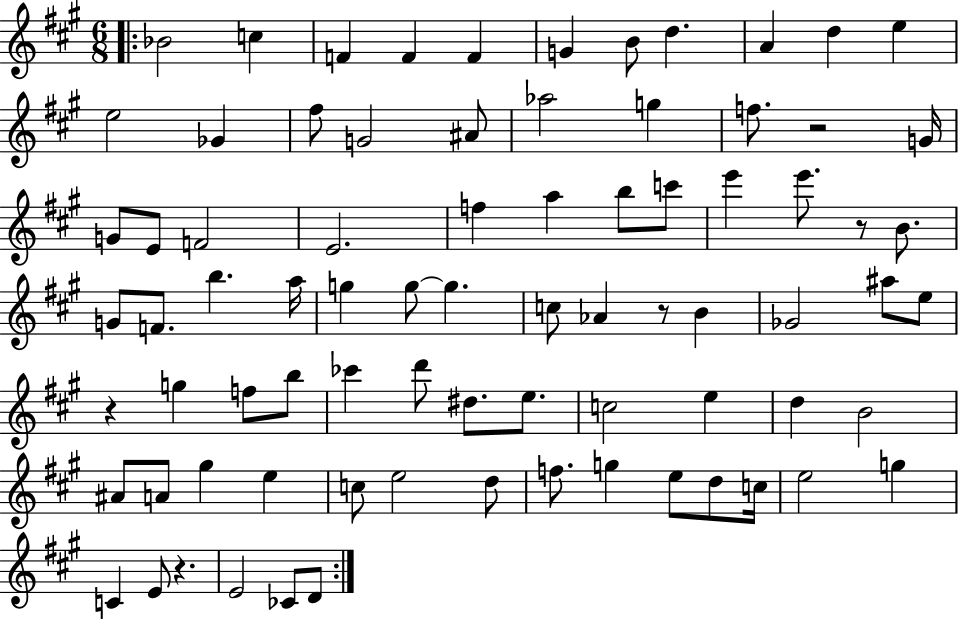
X:1
T:
M:6/8
L:1/8
K:A
|: _B4 =c2 | =F2 =F2 =F2 | =G2 B d3 | A2 d2 e2 |
e4 _G2 | f =G4 ^A | _a4 =g2 | =f3/2 z4 =G/2 |
=G E =F4 | E6 | =f2 a2 b =c' | e'2 e'3/2 z B3/2 |
=G =F3/2 b3 a/2 | =g2 =g- =g3 | =c _A2 z B2 | _G4 ^a e |
z2 =g2 =f b | _c'2 d' ^d3/2 e3/2 | =c4 e2 | d2 B4 |
^A =A g2 e2 | =c e4 d | =f3/2 =g2 e d =c/2 | e4 =g2 |
=C2 E z3 | E4 _C D :|